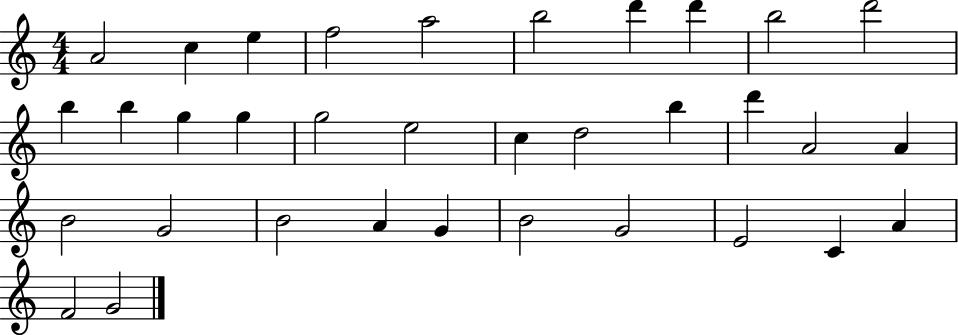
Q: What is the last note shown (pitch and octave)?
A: G4